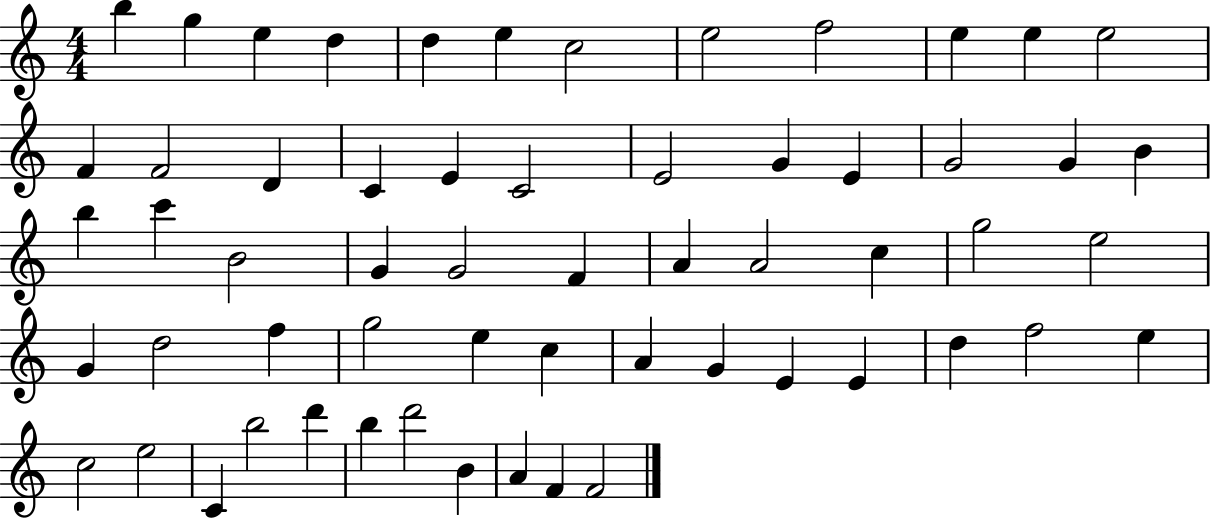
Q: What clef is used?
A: treble